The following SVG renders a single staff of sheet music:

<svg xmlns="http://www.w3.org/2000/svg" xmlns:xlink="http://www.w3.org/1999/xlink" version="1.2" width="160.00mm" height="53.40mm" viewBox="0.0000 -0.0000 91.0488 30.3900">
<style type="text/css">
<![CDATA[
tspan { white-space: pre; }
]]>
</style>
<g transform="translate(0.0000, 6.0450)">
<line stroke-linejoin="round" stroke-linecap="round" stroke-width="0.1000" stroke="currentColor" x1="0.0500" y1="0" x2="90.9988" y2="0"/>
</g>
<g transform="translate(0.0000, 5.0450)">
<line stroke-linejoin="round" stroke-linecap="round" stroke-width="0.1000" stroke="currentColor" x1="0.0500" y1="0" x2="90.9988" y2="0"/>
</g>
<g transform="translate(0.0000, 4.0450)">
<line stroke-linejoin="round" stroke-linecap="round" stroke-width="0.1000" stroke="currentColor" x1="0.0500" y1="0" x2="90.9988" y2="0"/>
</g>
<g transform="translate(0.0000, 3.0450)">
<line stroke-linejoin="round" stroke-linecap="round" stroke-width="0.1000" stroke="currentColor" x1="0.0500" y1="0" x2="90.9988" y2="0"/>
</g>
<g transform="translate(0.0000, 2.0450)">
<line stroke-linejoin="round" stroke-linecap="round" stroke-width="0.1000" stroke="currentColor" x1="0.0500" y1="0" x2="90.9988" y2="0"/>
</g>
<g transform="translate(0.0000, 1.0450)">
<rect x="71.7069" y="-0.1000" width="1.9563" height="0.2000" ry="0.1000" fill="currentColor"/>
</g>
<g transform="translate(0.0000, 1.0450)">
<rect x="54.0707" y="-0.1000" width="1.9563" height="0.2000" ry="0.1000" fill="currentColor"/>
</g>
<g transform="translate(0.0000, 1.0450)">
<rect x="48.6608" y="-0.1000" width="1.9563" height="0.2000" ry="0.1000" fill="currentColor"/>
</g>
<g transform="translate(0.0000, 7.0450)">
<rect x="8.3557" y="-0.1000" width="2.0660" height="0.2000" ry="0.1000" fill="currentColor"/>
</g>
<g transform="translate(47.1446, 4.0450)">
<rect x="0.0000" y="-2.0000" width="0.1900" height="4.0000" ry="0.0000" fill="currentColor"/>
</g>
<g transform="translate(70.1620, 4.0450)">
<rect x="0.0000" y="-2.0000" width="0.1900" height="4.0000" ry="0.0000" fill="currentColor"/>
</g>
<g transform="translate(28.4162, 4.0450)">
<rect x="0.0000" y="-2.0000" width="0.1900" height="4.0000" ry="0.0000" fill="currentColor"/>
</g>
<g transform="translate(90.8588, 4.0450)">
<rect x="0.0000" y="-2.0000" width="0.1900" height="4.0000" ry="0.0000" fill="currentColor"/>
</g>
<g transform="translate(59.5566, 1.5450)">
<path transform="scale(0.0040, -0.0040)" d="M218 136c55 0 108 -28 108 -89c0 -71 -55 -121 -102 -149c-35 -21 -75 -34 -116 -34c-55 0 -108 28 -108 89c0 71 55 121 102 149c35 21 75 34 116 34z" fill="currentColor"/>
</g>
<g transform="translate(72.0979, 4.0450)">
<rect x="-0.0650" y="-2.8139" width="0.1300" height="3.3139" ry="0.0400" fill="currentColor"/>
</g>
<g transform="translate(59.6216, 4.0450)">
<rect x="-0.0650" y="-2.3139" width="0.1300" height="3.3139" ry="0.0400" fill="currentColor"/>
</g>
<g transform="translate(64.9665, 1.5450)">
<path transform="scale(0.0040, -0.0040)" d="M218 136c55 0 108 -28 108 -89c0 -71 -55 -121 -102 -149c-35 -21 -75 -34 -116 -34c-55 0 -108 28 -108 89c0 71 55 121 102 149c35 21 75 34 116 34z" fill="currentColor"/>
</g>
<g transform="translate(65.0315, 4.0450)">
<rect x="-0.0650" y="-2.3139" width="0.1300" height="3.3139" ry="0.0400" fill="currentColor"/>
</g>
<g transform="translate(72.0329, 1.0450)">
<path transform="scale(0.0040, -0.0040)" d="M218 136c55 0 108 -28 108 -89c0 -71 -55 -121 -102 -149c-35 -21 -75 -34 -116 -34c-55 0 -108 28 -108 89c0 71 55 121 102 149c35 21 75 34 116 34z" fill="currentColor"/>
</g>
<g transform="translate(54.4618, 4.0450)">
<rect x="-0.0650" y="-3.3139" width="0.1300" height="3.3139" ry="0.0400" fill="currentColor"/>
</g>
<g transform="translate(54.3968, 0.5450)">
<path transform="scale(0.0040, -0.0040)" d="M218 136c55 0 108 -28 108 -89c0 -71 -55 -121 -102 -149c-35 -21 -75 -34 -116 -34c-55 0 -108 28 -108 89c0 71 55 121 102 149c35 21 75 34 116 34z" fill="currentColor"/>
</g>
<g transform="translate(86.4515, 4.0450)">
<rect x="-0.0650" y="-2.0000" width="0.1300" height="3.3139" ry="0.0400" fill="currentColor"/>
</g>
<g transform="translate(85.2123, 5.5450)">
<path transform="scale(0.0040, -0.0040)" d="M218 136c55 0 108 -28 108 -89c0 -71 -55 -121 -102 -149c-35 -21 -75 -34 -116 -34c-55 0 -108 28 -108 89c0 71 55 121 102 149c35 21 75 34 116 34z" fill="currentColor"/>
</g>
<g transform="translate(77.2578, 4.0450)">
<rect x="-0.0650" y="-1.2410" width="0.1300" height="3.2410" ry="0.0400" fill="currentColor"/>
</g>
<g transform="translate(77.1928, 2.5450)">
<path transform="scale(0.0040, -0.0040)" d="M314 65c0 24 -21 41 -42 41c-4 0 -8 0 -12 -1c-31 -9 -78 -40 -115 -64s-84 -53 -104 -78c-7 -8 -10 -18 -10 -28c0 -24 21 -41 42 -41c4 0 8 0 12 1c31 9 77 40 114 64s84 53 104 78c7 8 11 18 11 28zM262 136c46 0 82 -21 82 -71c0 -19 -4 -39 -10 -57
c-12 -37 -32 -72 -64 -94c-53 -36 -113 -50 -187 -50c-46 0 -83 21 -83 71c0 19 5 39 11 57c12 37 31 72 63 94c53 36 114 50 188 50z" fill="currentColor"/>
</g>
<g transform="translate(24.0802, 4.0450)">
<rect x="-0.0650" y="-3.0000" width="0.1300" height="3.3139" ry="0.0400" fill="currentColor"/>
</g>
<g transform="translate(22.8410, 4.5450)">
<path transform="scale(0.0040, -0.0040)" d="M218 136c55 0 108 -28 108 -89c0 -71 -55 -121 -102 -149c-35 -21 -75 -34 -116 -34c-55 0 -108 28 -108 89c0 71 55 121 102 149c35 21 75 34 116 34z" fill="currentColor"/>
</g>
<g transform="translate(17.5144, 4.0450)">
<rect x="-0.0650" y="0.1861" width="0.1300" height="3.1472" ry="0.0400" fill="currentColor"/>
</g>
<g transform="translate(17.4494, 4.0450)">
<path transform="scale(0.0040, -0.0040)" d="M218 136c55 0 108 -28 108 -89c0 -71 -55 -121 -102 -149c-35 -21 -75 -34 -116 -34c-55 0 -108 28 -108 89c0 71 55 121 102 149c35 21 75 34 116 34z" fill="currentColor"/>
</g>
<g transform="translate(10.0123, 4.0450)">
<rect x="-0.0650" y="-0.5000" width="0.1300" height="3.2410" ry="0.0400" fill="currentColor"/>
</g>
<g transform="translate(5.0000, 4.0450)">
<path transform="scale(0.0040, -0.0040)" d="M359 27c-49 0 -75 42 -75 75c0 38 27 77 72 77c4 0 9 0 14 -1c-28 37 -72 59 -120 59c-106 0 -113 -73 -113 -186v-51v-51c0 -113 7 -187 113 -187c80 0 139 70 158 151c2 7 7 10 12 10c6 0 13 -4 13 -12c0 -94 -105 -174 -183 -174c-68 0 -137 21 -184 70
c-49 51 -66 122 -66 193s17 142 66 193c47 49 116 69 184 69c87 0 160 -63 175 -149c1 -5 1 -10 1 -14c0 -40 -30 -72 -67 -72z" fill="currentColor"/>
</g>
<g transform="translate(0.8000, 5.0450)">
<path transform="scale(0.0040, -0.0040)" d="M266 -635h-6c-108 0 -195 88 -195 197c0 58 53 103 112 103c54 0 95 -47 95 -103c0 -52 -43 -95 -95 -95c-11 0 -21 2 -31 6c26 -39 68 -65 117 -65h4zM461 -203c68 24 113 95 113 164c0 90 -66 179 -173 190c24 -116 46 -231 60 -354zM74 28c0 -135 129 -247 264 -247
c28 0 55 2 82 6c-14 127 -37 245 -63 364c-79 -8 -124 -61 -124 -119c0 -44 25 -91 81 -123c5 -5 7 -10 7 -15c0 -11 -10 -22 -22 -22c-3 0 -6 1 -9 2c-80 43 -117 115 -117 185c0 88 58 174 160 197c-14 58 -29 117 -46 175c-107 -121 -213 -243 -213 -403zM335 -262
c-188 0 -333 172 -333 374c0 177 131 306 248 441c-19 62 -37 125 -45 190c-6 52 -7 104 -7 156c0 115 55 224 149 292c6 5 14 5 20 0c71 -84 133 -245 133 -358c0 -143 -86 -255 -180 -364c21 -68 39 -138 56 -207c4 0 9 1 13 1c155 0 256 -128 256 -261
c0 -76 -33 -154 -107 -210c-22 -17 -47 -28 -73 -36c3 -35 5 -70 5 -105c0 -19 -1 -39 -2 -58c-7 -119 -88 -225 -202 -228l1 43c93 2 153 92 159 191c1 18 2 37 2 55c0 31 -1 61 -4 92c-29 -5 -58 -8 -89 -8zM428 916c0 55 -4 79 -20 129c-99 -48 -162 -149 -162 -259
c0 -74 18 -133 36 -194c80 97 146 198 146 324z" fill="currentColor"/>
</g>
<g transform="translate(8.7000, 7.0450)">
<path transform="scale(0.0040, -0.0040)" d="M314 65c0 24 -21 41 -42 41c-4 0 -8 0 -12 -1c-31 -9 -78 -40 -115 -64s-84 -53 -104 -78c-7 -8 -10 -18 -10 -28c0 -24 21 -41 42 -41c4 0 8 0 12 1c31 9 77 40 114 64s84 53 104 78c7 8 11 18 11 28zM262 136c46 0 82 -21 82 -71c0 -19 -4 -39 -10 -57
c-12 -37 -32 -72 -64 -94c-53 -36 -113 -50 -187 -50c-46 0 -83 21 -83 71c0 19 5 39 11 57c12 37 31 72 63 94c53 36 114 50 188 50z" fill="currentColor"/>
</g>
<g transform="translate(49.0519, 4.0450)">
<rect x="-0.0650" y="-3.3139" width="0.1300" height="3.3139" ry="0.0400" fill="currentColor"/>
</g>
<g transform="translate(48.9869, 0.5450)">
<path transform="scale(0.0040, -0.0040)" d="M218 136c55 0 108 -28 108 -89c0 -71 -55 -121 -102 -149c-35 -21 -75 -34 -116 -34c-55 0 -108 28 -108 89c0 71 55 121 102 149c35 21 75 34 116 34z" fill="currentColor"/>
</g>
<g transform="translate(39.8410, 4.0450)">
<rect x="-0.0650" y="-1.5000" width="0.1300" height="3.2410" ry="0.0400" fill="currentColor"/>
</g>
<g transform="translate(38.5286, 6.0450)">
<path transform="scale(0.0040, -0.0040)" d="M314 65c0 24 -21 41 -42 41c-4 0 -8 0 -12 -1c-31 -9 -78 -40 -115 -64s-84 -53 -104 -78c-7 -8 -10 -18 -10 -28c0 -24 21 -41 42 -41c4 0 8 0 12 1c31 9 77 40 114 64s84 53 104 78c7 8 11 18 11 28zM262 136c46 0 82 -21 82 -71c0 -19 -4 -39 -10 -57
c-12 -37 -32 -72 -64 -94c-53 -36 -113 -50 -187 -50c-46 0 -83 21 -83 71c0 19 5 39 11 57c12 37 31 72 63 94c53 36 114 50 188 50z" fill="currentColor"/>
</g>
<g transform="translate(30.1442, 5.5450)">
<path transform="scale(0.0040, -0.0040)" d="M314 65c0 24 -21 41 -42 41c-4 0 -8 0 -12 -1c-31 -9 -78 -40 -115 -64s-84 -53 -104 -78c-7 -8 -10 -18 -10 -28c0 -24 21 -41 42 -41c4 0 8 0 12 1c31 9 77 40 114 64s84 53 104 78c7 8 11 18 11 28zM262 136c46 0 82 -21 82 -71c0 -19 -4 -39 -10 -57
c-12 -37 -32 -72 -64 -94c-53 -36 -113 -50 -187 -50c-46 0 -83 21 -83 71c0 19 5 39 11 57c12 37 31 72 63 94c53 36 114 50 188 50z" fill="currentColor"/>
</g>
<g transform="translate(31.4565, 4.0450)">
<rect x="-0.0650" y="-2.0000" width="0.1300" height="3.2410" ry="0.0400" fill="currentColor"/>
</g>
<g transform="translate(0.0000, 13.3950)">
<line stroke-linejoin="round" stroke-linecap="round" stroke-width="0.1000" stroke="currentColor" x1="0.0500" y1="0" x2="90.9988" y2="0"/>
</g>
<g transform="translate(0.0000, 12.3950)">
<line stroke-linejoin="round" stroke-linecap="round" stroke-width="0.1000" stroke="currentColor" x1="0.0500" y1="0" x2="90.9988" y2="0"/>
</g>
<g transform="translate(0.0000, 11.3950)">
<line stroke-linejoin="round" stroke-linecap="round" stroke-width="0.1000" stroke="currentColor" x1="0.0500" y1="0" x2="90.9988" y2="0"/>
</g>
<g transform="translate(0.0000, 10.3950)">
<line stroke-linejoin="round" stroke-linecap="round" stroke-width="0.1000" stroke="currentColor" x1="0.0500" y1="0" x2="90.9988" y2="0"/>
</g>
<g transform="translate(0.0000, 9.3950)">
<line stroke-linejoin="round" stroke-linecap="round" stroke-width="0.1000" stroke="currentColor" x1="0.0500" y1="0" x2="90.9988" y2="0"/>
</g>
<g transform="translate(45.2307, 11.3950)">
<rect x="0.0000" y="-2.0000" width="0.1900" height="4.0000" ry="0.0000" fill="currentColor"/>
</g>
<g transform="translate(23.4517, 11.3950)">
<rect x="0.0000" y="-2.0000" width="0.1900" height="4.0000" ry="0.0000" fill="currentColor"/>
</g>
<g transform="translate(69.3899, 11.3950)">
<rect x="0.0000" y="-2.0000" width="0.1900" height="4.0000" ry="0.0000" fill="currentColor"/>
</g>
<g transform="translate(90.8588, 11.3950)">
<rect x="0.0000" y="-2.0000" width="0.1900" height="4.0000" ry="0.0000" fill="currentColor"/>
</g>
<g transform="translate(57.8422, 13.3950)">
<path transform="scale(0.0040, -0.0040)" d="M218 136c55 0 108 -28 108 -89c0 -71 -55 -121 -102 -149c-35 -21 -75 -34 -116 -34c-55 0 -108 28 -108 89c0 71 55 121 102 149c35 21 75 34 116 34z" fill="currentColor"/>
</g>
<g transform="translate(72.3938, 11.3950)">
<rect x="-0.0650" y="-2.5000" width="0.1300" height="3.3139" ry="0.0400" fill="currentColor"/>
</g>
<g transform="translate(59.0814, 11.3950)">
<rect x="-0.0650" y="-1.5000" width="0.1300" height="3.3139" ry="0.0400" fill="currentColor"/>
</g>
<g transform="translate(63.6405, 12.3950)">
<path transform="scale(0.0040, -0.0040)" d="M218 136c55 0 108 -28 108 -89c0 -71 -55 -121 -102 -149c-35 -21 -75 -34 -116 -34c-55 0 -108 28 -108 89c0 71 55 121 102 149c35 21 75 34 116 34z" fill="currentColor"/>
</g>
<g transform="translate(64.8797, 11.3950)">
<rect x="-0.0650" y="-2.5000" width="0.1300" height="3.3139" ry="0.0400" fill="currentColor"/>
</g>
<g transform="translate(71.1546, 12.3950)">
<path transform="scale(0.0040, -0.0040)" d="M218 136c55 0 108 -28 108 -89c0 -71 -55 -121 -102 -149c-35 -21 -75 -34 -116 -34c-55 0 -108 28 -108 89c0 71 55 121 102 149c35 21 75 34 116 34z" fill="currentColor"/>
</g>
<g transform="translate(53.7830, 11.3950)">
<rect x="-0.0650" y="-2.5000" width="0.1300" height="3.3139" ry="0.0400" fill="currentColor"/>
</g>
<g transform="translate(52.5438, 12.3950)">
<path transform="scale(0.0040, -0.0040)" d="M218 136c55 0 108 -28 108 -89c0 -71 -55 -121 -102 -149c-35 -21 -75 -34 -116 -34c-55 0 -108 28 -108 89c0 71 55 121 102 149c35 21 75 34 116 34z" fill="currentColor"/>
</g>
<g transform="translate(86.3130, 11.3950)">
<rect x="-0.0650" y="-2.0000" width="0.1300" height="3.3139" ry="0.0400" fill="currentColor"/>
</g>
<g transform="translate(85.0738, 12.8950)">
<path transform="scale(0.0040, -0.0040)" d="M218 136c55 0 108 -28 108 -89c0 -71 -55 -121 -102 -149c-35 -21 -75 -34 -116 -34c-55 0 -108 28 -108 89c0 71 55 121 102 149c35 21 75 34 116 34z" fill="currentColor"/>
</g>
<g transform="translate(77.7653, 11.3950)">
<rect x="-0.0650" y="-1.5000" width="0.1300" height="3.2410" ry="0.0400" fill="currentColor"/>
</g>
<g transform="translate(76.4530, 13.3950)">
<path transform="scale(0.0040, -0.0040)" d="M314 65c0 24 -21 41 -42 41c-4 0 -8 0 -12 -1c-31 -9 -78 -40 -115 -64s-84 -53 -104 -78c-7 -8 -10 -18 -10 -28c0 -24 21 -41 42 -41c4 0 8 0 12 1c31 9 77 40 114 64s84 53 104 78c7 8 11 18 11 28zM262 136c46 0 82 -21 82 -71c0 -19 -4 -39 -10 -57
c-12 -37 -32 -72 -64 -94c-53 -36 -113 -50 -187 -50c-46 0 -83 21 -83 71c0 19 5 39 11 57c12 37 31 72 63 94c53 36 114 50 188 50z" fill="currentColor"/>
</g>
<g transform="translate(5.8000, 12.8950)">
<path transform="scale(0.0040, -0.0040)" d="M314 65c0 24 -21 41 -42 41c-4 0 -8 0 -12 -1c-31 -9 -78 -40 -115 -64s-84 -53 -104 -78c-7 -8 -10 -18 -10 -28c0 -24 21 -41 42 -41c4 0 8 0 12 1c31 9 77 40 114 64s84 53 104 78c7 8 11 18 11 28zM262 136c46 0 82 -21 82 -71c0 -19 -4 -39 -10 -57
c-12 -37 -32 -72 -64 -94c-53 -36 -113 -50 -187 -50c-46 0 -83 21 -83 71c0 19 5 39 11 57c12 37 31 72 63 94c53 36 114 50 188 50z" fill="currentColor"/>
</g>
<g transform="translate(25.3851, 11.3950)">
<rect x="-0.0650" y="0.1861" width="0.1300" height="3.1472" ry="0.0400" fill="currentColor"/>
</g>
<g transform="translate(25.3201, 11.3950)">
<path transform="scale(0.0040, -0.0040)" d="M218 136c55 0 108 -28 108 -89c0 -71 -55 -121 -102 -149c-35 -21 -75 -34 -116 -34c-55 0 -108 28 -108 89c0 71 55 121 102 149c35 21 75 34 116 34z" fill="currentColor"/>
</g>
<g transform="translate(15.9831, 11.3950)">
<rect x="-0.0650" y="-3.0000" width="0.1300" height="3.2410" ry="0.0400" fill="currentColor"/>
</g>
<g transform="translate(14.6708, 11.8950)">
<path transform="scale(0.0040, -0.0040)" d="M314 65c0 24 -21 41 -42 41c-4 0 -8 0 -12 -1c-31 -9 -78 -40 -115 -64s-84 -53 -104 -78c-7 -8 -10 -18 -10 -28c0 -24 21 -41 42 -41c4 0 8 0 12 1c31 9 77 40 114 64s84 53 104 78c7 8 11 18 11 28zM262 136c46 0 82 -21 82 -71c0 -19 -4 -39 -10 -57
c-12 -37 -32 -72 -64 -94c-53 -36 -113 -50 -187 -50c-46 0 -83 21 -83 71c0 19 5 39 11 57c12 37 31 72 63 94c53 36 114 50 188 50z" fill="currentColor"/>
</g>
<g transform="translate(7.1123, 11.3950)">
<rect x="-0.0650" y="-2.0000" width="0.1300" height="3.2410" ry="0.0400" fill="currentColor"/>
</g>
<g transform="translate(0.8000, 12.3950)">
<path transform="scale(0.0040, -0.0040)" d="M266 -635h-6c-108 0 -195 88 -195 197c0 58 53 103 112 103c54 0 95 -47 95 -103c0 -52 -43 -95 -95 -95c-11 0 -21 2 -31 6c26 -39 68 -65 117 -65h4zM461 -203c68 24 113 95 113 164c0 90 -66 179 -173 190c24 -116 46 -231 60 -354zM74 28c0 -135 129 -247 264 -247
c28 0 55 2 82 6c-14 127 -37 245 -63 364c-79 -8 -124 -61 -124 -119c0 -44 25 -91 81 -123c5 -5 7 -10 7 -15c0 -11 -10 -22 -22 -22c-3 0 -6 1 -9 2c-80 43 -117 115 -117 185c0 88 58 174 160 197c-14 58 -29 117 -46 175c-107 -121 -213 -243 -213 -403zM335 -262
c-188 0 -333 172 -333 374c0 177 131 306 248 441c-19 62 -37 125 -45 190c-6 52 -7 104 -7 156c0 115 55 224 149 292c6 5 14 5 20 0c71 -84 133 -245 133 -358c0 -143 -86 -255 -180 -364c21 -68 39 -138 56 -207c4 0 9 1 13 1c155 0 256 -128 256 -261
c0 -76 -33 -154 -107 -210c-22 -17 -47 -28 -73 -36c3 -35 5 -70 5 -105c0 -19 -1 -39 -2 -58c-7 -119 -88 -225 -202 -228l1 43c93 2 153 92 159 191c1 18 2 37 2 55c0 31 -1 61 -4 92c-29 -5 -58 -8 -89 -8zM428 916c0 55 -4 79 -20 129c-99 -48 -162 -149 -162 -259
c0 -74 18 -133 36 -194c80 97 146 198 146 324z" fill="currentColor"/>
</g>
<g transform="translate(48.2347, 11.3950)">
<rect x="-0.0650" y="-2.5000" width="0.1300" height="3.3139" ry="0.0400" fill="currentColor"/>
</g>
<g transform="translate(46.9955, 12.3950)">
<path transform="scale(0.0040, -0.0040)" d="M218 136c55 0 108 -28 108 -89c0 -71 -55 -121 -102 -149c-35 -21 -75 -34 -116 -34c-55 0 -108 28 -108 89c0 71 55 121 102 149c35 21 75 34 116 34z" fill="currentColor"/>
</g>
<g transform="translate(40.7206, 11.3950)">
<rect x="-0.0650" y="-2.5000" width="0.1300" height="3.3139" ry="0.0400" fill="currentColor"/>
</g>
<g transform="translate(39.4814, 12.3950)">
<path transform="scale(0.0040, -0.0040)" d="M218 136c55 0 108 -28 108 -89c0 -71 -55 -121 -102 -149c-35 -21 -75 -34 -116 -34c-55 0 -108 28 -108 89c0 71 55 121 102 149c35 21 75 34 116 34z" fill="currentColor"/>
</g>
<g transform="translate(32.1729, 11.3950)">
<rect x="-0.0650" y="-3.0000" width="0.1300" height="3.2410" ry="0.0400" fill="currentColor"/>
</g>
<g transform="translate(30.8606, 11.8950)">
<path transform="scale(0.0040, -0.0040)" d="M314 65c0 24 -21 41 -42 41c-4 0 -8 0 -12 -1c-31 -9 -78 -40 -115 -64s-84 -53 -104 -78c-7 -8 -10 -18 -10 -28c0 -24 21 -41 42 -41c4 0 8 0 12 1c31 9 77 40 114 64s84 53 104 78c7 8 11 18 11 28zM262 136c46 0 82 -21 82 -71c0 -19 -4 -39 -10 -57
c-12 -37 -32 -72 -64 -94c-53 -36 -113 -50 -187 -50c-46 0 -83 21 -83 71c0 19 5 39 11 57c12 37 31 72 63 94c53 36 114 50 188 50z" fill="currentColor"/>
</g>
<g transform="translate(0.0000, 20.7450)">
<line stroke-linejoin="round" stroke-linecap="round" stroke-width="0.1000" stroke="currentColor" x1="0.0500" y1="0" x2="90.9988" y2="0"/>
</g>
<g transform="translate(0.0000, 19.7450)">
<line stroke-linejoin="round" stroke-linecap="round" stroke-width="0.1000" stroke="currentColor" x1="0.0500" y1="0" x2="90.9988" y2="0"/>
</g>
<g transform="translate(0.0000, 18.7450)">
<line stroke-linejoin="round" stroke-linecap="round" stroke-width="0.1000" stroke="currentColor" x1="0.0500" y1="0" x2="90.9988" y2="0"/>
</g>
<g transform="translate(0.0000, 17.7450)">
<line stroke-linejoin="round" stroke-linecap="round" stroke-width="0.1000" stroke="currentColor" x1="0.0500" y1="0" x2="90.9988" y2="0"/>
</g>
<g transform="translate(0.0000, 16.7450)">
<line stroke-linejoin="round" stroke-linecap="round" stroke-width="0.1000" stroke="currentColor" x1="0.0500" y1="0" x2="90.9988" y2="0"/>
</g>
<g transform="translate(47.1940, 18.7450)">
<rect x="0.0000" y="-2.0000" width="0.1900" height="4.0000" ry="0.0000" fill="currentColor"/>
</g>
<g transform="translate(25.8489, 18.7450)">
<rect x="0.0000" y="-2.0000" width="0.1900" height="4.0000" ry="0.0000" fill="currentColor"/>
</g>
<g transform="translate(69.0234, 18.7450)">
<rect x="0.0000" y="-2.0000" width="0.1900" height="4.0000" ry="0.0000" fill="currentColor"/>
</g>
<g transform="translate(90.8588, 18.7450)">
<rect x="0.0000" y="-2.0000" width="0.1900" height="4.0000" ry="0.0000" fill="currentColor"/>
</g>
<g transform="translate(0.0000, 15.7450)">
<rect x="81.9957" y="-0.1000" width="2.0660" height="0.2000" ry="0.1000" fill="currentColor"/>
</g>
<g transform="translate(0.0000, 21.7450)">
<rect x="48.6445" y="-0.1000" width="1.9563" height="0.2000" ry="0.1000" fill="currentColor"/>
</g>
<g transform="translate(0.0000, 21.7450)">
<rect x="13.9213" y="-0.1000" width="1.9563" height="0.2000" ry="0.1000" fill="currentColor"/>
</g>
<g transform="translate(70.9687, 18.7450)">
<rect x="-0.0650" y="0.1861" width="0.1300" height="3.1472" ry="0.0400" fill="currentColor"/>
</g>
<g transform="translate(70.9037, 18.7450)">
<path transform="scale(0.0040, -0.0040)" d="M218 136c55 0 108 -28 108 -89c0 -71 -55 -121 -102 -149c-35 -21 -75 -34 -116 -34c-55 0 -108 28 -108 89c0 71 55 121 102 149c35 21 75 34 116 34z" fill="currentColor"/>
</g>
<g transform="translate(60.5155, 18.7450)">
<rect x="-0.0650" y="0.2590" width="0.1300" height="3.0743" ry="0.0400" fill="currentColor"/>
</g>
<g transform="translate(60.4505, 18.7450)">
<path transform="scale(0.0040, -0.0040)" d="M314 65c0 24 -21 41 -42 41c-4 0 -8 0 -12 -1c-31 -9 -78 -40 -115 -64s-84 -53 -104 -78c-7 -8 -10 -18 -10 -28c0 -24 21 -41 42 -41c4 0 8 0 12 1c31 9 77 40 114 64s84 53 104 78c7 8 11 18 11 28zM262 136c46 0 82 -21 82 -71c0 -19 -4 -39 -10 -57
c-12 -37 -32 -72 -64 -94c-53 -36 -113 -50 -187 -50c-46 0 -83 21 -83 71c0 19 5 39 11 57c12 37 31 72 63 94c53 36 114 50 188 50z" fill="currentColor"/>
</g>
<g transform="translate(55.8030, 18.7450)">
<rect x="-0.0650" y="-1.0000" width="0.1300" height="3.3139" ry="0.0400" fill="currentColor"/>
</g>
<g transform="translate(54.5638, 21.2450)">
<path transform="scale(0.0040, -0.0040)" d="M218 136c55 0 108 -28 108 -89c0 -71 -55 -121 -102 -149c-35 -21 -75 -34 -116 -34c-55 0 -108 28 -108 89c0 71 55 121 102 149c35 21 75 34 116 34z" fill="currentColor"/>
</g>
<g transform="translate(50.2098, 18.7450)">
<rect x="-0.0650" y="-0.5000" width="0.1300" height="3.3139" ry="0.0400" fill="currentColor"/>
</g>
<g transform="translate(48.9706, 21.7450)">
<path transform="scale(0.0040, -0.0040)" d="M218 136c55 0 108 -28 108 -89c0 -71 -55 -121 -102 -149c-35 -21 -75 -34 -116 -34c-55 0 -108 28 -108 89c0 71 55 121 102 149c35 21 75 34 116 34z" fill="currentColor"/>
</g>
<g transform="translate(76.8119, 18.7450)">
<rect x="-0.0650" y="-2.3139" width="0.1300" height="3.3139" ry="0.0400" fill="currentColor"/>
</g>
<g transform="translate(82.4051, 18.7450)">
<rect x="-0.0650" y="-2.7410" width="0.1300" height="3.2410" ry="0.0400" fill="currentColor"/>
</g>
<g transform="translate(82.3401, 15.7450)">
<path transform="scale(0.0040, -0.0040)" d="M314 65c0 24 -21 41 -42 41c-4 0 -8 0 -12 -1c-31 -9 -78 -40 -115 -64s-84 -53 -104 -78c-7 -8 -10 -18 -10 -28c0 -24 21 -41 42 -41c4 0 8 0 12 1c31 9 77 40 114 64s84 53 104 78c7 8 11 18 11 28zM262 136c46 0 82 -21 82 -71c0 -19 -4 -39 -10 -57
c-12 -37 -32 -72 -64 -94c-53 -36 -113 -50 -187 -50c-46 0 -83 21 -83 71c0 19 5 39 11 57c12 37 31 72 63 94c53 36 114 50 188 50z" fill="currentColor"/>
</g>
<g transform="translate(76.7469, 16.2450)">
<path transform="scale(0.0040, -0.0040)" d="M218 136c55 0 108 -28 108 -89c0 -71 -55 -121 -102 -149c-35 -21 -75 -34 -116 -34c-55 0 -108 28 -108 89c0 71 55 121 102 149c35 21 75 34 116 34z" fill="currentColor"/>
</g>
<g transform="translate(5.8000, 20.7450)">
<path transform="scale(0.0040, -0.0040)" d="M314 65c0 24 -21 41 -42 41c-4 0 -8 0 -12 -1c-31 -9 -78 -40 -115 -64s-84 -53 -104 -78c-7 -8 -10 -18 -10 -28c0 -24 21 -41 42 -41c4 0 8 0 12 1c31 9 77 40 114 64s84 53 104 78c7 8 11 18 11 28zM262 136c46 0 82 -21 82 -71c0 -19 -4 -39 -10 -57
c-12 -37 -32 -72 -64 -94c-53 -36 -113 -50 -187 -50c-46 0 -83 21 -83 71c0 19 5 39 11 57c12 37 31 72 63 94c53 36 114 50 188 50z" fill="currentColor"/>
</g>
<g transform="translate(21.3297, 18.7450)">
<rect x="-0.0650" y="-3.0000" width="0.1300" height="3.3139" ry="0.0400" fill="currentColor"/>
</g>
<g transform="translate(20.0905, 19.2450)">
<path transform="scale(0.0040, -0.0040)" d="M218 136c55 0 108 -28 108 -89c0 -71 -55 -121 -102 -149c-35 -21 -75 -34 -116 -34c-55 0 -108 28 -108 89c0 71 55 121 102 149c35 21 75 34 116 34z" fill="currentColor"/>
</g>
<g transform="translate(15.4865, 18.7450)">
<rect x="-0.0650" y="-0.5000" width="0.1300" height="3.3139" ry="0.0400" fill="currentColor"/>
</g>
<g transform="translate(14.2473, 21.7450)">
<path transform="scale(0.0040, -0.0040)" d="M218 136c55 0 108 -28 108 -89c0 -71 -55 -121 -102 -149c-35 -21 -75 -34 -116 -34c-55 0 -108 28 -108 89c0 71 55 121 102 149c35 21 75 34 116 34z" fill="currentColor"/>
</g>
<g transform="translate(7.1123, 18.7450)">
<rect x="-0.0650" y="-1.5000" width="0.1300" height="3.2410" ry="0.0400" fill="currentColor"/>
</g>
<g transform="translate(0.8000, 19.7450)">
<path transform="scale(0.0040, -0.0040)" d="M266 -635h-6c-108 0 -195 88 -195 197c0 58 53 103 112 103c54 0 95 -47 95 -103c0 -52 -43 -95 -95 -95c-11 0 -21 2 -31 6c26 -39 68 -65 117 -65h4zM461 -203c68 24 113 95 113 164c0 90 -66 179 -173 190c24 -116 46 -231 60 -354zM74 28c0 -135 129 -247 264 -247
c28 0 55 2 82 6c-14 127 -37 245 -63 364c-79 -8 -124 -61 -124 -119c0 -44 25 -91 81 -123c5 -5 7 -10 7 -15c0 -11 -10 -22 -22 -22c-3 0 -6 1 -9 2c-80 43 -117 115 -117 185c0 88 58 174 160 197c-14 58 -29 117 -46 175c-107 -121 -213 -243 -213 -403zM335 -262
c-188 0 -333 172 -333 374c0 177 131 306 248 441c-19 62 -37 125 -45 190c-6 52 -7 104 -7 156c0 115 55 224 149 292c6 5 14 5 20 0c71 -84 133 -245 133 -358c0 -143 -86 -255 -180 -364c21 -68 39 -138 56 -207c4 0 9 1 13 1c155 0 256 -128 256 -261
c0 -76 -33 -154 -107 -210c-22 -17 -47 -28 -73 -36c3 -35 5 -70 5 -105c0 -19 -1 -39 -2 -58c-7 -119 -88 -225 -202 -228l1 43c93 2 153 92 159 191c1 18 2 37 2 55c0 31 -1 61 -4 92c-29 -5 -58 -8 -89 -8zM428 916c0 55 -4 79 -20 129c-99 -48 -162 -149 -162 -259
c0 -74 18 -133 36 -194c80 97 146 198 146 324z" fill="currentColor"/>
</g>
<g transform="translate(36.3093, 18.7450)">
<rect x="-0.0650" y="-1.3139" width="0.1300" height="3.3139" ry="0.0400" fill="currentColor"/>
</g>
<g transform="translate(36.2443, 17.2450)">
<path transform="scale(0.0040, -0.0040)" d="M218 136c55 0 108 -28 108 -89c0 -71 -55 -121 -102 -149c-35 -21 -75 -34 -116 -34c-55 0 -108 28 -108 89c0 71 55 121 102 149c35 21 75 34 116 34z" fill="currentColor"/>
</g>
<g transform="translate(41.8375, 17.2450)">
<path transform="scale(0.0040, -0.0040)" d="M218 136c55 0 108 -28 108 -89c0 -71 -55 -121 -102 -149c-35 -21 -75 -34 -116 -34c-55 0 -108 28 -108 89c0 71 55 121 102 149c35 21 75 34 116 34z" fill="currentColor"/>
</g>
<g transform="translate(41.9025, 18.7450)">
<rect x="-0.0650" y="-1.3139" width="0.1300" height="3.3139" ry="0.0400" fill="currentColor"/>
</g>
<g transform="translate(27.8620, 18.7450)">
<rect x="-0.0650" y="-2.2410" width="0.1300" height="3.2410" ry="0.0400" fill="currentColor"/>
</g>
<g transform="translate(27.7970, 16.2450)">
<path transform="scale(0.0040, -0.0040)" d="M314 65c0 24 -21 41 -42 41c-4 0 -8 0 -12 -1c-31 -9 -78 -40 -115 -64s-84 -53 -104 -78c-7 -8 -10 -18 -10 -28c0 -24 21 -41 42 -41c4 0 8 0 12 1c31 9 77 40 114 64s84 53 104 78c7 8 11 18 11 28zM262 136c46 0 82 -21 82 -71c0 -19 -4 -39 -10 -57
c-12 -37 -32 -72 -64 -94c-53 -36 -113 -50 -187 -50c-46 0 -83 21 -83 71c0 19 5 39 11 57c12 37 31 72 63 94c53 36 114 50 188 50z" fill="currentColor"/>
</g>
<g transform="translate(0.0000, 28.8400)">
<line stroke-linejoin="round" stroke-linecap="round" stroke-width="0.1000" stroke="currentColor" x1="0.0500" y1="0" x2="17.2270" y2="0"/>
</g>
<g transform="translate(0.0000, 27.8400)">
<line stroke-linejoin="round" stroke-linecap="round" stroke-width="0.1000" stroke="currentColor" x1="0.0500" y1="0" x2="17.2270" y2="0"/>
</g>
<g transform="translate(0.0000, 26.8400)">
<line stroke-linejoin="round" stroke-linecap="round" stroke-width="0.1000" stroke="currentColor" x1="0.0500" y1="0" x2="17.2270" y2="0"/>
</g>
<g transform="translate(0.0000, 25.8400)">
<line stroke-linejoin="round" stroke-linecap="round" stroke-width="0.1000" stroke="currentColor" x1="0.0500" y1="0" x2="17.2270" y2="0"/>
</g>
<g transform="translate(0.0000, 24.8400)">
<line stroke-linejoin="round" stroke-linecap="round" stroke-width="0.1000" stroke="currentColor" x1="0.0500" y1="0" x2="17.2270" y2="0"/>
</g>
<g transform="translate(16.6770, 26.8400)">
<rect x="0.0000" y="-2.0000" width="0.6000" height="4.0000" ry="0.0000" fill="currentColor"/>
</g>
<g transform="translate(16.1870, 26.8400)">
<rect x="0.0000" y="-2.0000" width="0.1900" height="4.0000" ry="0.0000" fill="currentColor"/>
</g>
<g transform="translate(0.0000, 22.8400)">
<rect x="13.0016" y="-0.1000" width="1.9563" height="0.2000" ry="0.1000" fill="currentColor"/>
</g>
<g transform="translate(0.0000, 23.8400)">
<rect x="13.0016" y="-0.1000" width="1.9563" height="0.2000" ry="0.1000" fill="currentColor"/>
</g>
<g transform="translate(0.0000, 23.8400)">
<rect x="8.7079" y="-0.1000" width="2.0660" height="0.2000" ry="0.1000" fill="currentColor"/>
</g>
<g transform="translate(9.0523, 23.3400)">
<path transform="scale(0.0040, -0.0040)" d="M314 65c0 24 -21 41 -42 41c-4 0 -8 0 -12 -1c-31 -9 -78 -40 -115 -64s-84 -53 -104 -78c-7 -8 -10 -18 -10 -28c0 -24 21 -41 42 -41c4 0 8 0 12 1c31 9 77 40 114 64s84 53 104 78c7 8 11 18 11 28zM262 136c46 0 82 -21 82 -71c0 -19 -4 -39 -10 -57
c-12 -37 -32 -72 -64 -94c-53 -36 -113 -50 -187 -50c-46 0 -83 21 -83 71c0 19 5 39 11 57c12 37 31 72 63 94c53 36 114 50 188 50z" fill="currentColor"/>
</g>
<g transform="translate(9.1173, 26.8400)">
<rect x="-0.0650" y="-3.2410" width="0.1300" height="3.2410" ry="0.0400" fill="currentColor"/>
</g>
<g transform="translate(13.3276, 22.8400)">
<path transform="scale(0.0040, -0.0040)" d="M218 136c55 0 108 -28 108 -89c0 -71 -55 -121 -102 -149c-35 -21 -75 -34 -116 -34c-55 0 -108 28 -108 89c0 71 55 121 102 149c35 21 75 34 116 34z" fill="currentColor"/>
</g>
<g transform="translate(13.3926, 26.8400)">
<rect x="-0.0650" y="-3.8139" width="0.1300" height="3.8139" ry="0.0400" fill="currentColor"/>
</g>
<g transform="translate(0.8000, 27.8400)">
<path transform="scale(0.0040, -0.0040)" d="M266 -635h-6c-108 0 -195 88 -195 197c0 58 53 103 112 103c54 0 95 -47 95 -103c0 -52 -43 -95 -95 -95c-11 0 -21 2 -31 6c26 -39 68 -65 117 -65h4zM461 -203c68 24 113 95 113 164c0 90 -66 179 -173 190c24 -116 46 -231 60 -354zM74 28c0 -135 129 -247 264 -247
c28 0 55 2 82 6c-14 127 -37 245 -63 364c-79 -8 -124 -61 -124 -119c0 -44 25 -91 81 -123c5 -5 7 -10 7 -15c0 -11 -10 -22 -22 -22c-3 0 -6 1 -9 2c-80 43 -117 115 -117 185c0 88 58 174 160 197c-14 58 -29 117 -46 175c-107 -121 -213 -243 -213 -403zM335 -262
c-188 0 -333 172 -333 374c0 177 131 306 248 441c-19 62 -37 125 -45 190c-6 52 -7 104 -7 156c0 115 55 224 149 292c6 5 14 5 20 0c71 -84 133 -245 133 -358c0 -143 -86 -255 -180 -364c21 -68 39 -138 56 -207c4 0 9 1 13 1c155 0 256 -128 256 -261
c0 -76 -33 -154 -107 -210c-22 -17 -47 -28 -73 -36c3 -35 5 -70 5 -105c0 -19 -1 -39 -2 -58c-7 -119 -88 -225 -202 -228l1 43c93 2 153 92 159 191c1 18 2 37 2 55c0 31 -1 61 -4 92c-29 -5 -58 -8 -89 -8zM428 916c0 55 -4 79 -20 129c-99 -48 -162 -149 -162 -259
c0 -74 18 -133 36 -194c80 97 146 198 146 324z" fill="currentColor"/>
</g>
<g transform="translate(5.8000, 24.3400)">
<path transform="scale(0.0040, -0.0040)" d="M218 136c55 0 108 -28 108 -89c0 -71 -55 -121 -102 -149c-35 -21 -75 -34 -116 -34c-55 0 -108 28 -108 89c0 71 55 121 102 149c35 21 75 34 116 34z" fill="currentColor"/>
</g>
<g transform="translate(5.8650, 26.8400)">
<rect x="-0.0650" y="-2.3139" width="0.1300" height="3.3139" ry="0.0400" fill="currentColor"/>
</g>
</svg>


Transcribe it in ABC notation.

X:1
T:
M:C
L:1/8
K:C
C4 B2 A2 | F4 E4 | b2 b2 g2 g2 | a2 e4 F2 |
F4 A4 | B2 A4 G2 | G2 G2 E2 G2 | G2 E4 F2 |
E4 C2 A2 | g4 e2 e2 | C2 D2 B4 | B2 g2 a4 |
g2 b4 c'2 |]